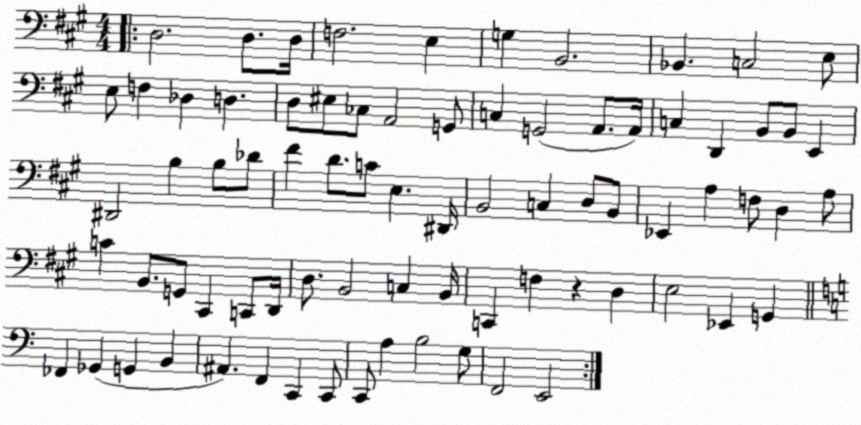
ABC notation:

X:1
T:
M:4/4
L:1/8
K:A clef=bass
|: D,6 D,3/2 D,/2 | =F,6 E,2 | =G,2 B,,6 | _B,,3 =C,4 E, |
E, =F,2 _D,2 =D,3 | D, ^E, _C, A,,4 =G,, | =C,2 (=G,,4 A,,3/2 A,,/2) | =C,2 D,,2 B,, B,, E,,2 |
^D,,4 B,2 B, _D | F2 D3/2 =C E,3 ^D,,/2 | B,,4 =C,2 D, B,, | _E,,2 A,2 =F, D,2 A, |
=C2 B,,3/2 =G,, ^C,,2 =C,, D,,/2 | D,3/2 B,,4 =C,2 B,,/2 | =C,,2 =F,2 z2 D,2 | E,4 _E,,2 =G,,2 ||
K:Am clef=bass
_F,,2 (_G,,2 =G,,2 B,,2 | ^A,,3) F,,2 C,,2 C,, | C,, A,2 B,4 G, | F,,4 E,,4 :|